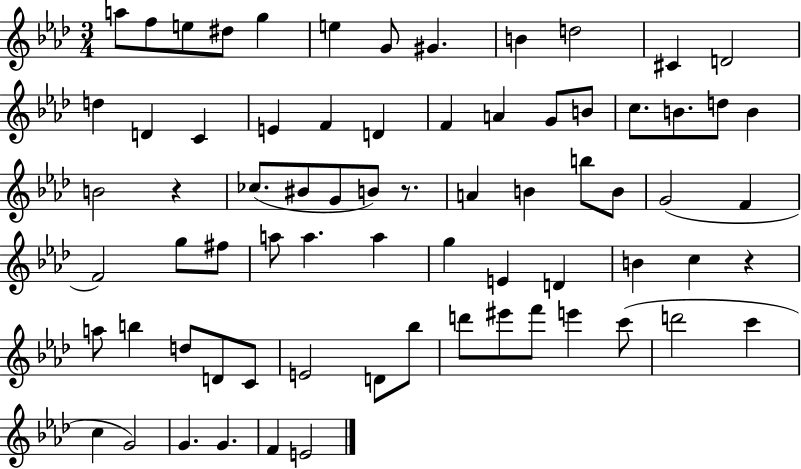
A5/e F5/e E5/e D#5/e G5/q E5/q G4/e G#4/q. B4/q D5/h C#4/q D4/h D5/q D4/q C4/q E4/q F4/q D4/q F4/q A4/q G4/e B4/e C5/e. B4/e. D5/e B4/q B4/h R/q Cb5/e. B#4/e G4/e B4/e R/e. A4/q B4/q B5/e B4/e G4/h F4/q F4/h G5/e F#5/e A5/e A5/q. A5/q G5/q E4/q D4/q B4/q C5/q R/q A5/e B5/q D5/e D4/e C4/e E4/h D4/e Bb5/e D6/e E#6/e F6/e E6/q C6/e D6/h C6/q C5/q G4/h G4/q. G4/q. F4/q E4/h